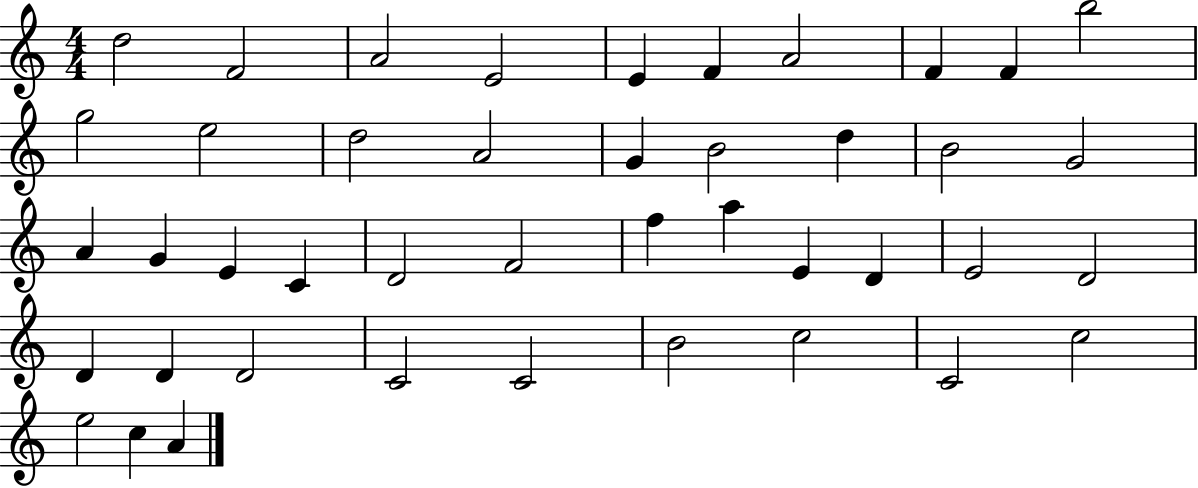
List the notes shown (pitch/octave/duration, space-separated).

D5/h F4/h A4/h E4/h E4/q F4/q A4/h F4/q F4/q B5/h G5/h E5/h D5/h A4/h G4/q B4/h D5/q B4/h G4/h A4/q G4/q E4/q C4/q D4/h F4/h F5/q A5/q E4/q D4/q E4/h D4/h D4/q D4/q D4/h C4/h C4/h B4/h C5/h C4/h C5/h E5/h C5/q A4/q